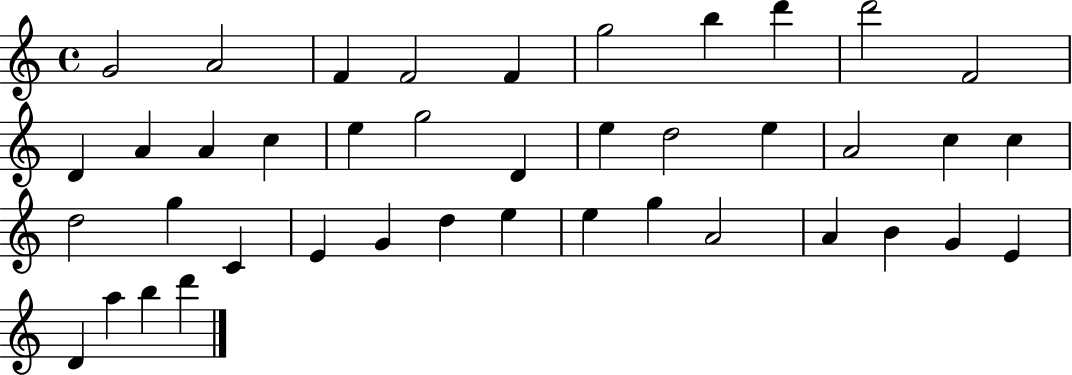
G4/h A4/h F4/q F4/h F4/q G5/h B5/q D6/q D6/h F4/h D4/q A4/q A4/q C5/q E5/q G5/h D4/q E5/q D5/h E5/q A4/h C5/q C5/q D5/h G5/q C4/q E4/q G4/q D5/q E5/q E5/q G5/q A4/h A4/q B4/q G4/q E4/q D4/q A5/q B5/q D6/q